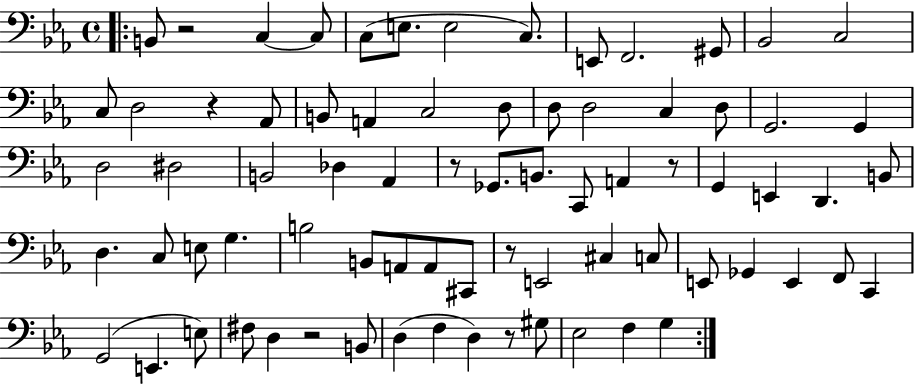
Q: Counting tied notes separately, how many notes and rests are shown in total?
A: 75